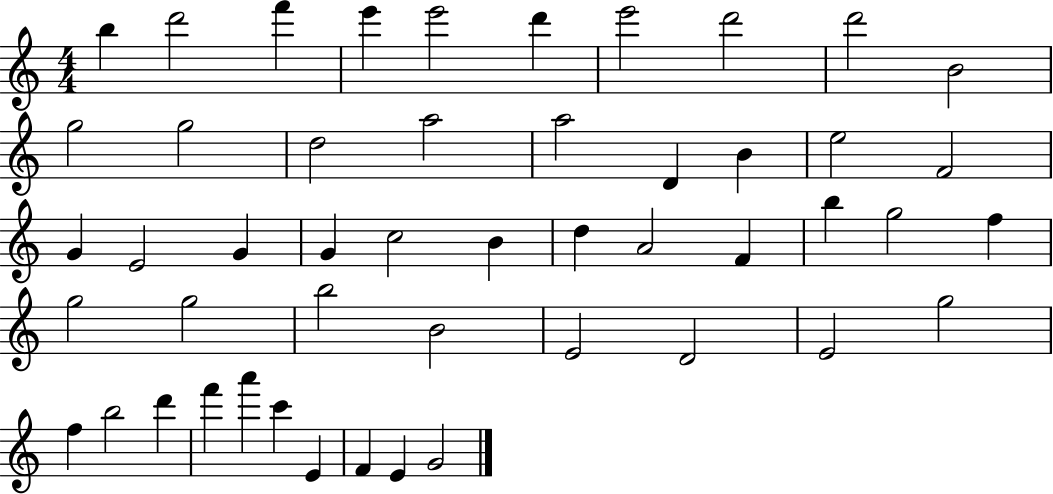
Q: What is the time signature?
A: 4/4